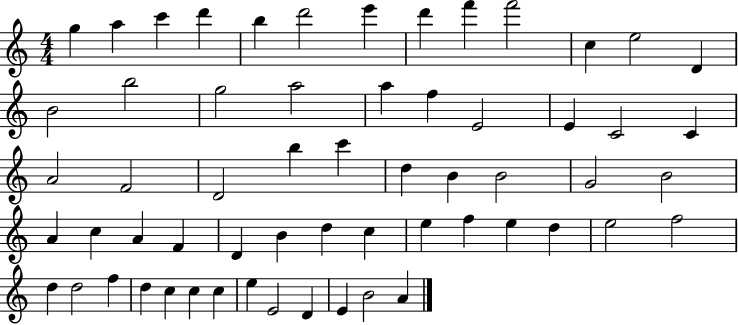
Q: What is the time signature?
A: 4/4